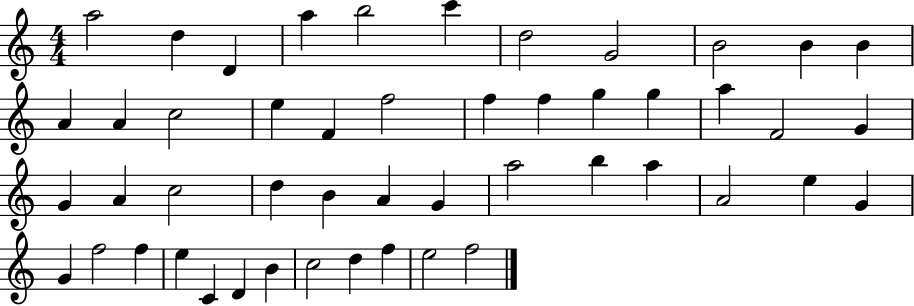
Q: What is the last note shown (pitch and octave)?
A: F5